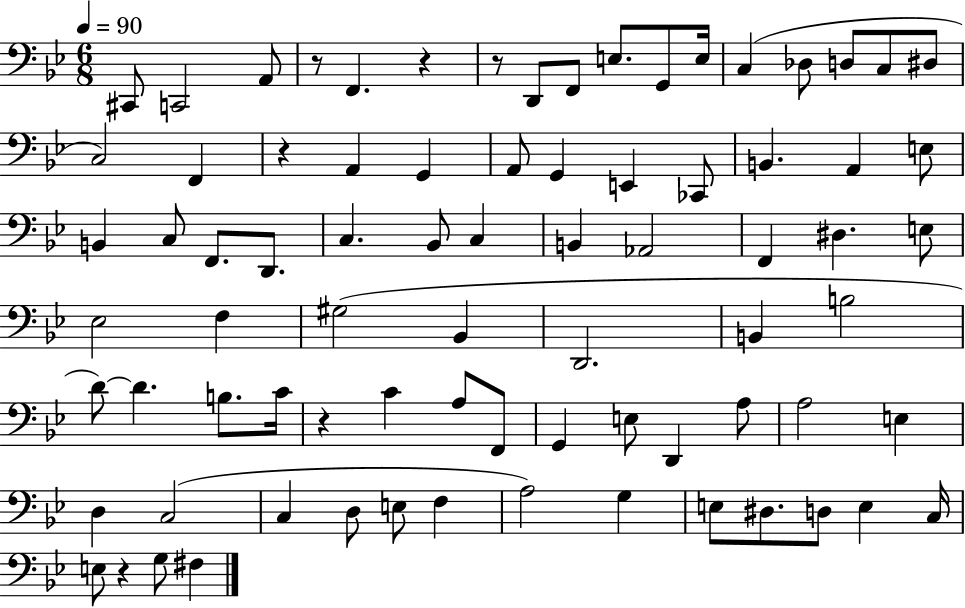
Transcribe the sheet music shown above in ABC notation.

X:1
T:
M:6/8
L:1/8
Q:1/4=90
K:Bb clef=bass
^C,, =C,,4 A,, | z F,,3 z2 | z D,, F,, =E,3/2 G,, =E,/2 | (C,2 _D, =D, C, ^D, |
C,4) F,,2 | z2 A,,2 G,,2 | A,, G,,2 =E,,2 _C,, | =B,,3 A,,2 =E, |
=B,,2 C, F,,3/2 D,,3/2 | C,3 B,, C,2 | =B,,2 _A,,4 | F,,2 ^D,3 =E, |
E,4 F,2 | (^G,4 B,,2 | D,,6 | =B,,2 =B,4 |
D-) D3 =B,3/2 C/2 | z2 C2 A, F,, | G,,2 =E, D,,2 A, | A,4 =E,2 |
D,2 (C,4 | C,2 D, =E, F,2 | A,4) G,2 | =E, ^D,3/2 =D, =E,2 C,/2 |
=E, z2 G, ^F,2 |]